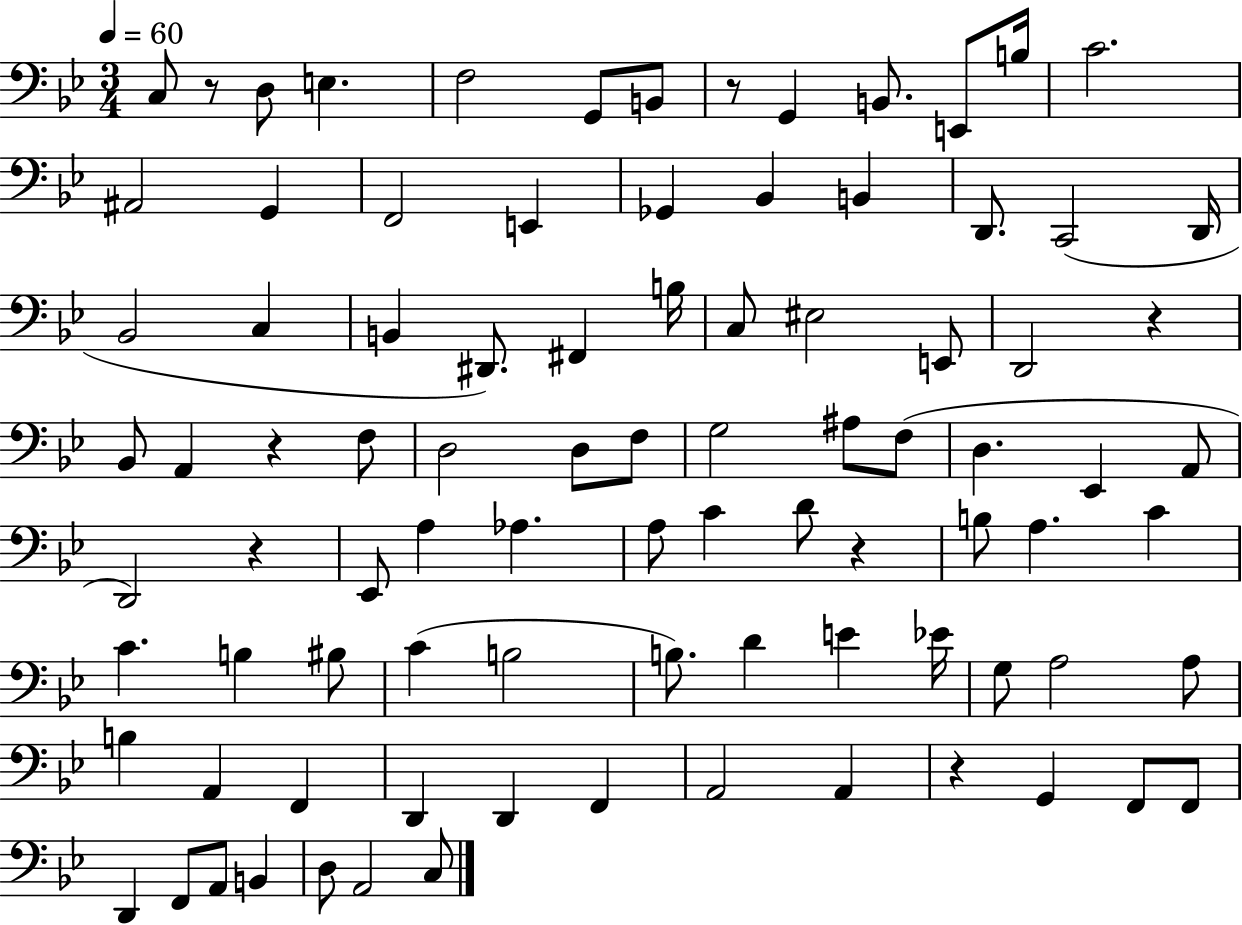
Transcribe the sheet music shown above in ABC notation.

X:1
T:
M:3/4
L:1/8
Q:1/4=60
K:Bb clef=bass
C, z D, =E,3 | F,4 G,, =B,, | z G,,2 =B,,3/2 =E,, =B,/2 | C6 |
^A,,4 G,,2 | F,,4 =E,,2 | _G,,2 B,,2 =B,,2 | D,,3/2 (C,,4 D,,/2 |
B,,4 C,2 | =B,,2 ^D,,3/2) ^F,,2 =B,/2 | C, ^E,4 =E,, | D,,4 z2 |
B,, A,,2 z2 F, | D,4 D, F, | G,4 ^A, (F, | D,3 E,,2 A,, |
D,,4) z2 | E,, A,2 _A,3 | A, C2 D z2 | =B, A,3 C2 |
C3 =B,2 ^B, | (C2 =B,4 | =B,3/2) D2 =E2 _E/2 | G, A,4 A, |
=B,2 A,,2 F,,2 | D,,2 D,,2 F,,2 | A,,4 A,,2 | z2 G,,2 F,, F,, |
D,,2 F,, A,, =B,,2 | D, A,,4 C, |]